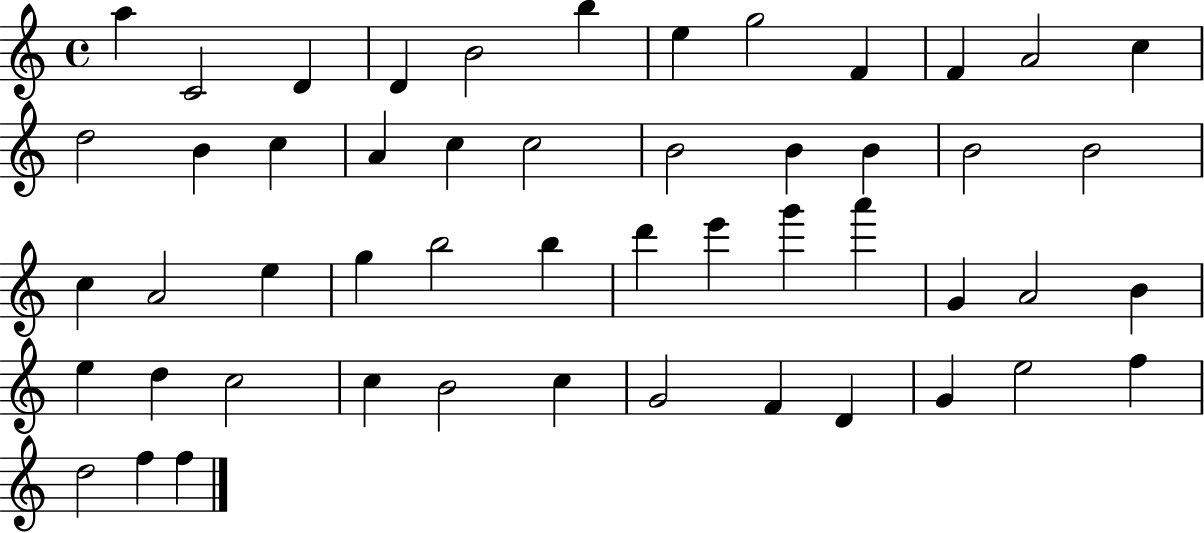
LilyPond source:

{
  \clef treble
  \time 4/4
  \defaultTimeSignature
  \key c \major
  a''4 c'2 d'4 | d'4 b'2 b''4 | e''4 g''2 f'4 | f'4 a'2 c''4 | \break d''2 b'4 c''4 | a'4 c''4 c''2 | b'2 b'4 b'4 | b'2 b'2 | \break c''4 a'2 e''4 | g''4 b''2 b''4 | d'''4 e'''4 g'''4 a'''4 | g'4 a'2 b'4 | \break e''4 d''4 c''2 | c''4 b'2 c''4 | g'2 f'4 d'4 | g'4 e''2 f''4 | \break d''2 f''4 f''4 | \bar "|."
}